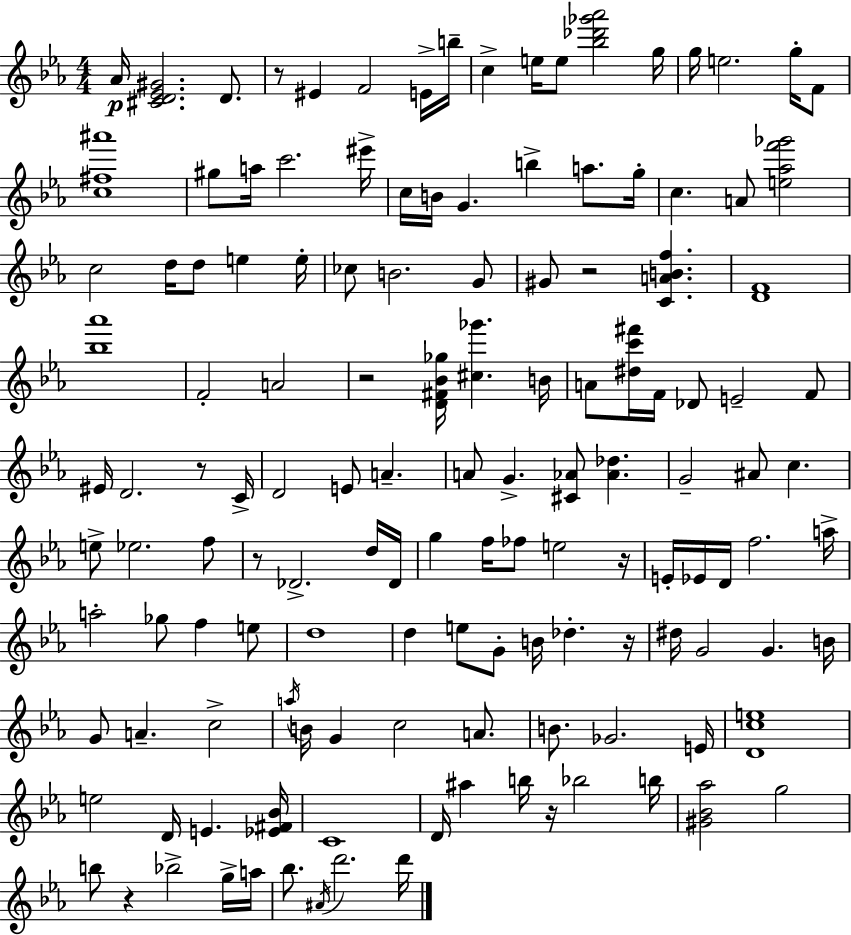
Ab4/s [C#4,D4,Eb4,G#4]/h. D4/e. R/e E#4/q F4/h E4/s B5/s C5/q E5/s E5/e [Bb5,Db6,Gb6,Ab6]/h G5/s G5/s E5/h. G5/s F4/e [C5,F#5,A#6]/w G#5/e A5/s C6/h. E#6/s C5/s B4/s G4/q. B5/q A5/e. G5/s C5/q. A4/e [E5,Ab5,F6,Gb6]/h C5/h D5/s D5/e E5/q E5/s Cb5/e B4/h. G4/e G#4/e R/h [C4,A4,B4,F5]/q. [D4,F4]/w [Bb5,Ab6]/w F4/h A4/h R/h [D4,F#4,Bb4,Gb5]/s [C#5,Gb6]/q. B4/s A4/e [D#5,C6,F#6]/s F4/s Db4/e E4/h F4/e E#4/s D4/h. R/e C4/s D4/h E4/e A4/q. A4/e G4/q. [C#4,Ab4]/e [Ab4,Db5]/q. G4/h A#4/e C5/q. E5/e Eb5/h. F5/e R/e Db4/h. D5/s Db4/s G5/q F5/s Fb5/e E5/h R/s E4/s Eb4/s D4/s F5/h. A5/s A5/h Gb5/e F5/q E5/e D5/w D5/q E5/e G4/e B4/s Db5/q. R/s D#5/s G4/h G4/q. B4/s G4/e A4/q. C5/h {A5/s} B4/s G4/q C5/h A4/e. B4/e. Gb4/h. E4/s [D4,C5,E5]/w E5/h D4/s E4/q. [Eb4,F#4,Bb4]/s C4/w D4/s A#5/q B5/s R/s Bb5/h B5/s [G#4,Bb4,Ab5]/h G5/h B5/e R/q Bb5/h G5/s A5/s Bb5/e. {A#4/s} D6/h. D6/s